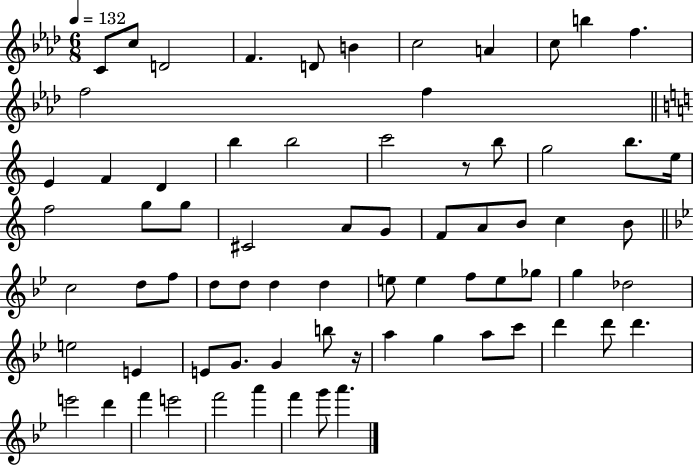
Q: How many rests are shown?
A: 2